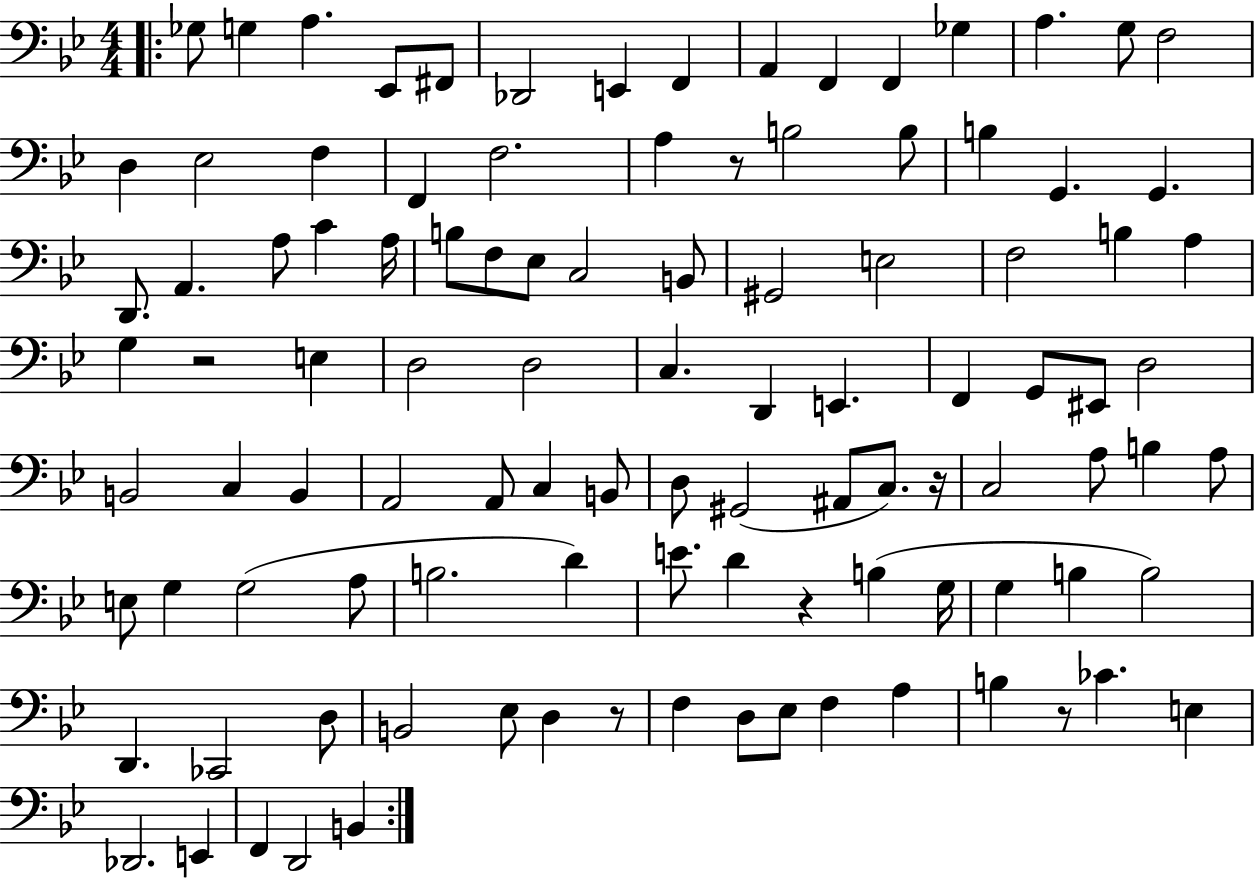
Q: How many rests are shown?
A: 6